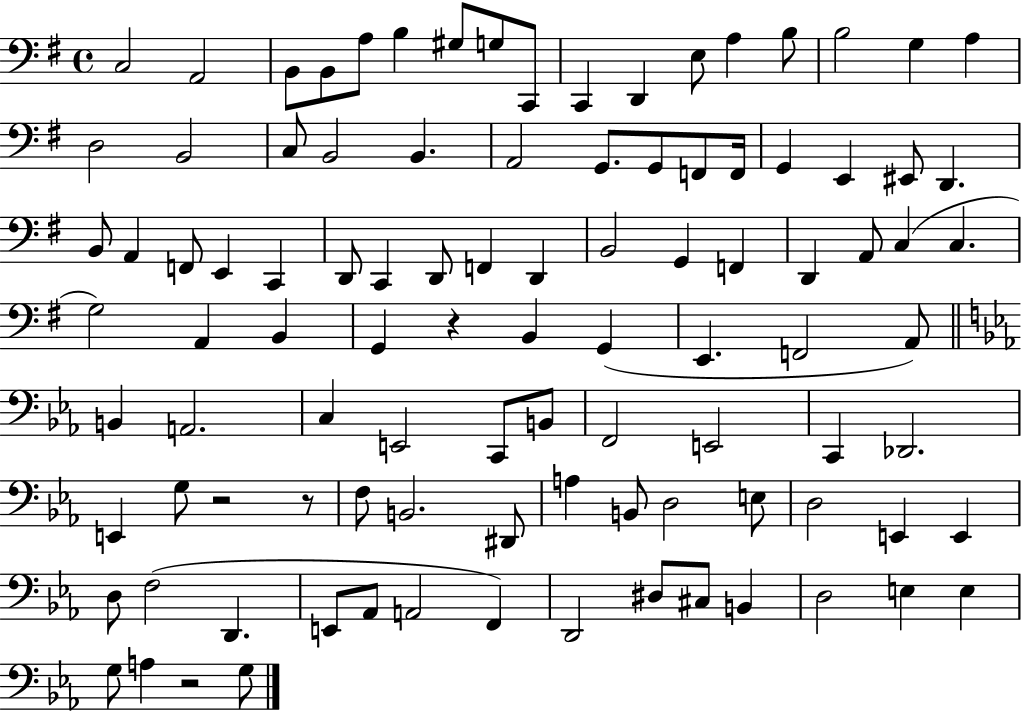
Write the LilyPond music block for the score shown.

{
  \clef bass
  \time 4/4
  \defaultTimeSignature
  \key g \major
  c2 a,2 | b,8 b,8 a8 b4 gis8 g8 c,8 | c,4 d,4 e8 a4 b8 | b2 g4 a4 | \break d2 b,2 | c8 b,2 b,4. | a,2 g,8. g,8 f,8 f,16 | g,4 e,4 eis,8 d,4. | \break b,8 a,4 f,8 e,4 c,4 | d,8 c,4 d,8 f,4 d,4 | b,2 g,4 f,4 | d,4 a,8 c4( c4. | \break g2) a,4 b,4 | g,4 r4 b,4 g,4( | e,4. f,2 a,8) | \bar "||" \break \key ees \major b,4 a,2. | c4 e,2 c,8 b,8 | f,2 e,2 | c,4 des,2. | \break e,4 g8 r2 r8 | f8 b,2. dis,8 | a4 b,8 d2 e8 | d2 e,4 e,4 | \break d8 f2( d,4. | e,8 aes,8 a,2 f,4) | d,2 dis8 cis8 b,4 | d2 e4 e4 | \break g8 a4 r2 g8 | \bar "|."
}